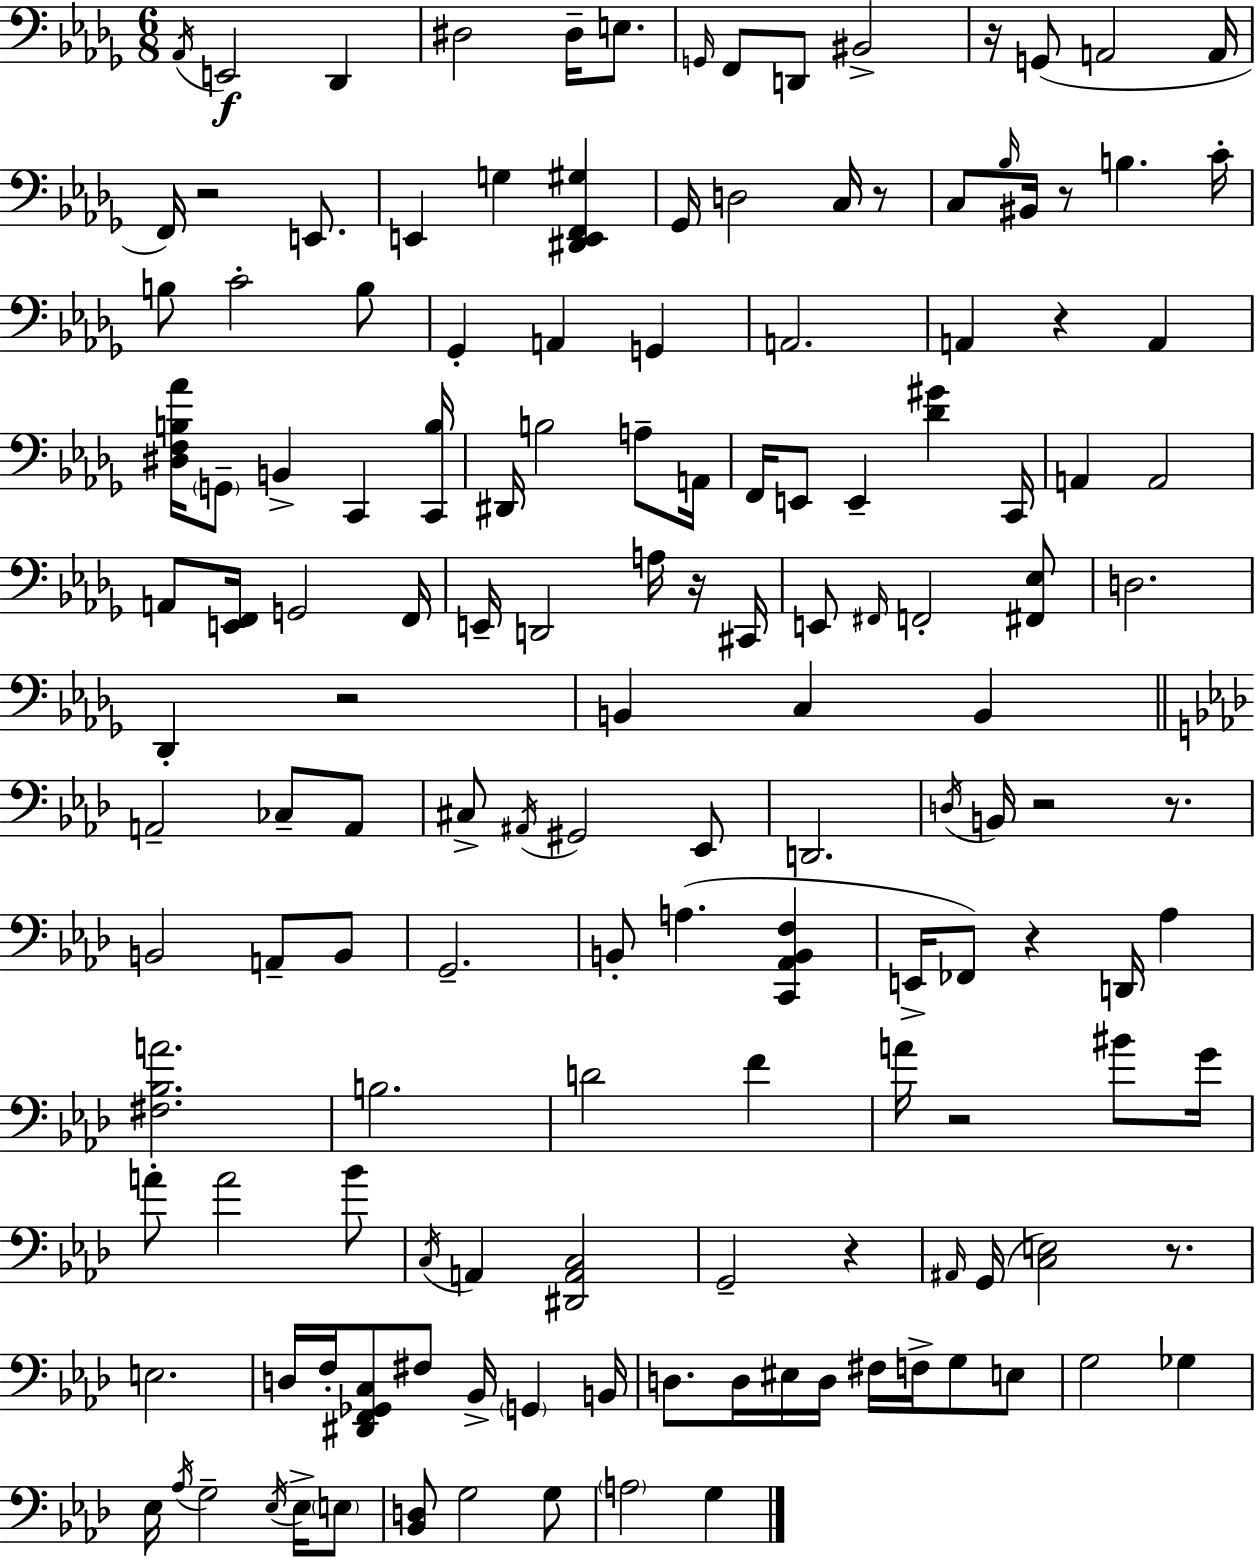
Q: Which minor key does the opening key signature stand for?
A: Bb minor